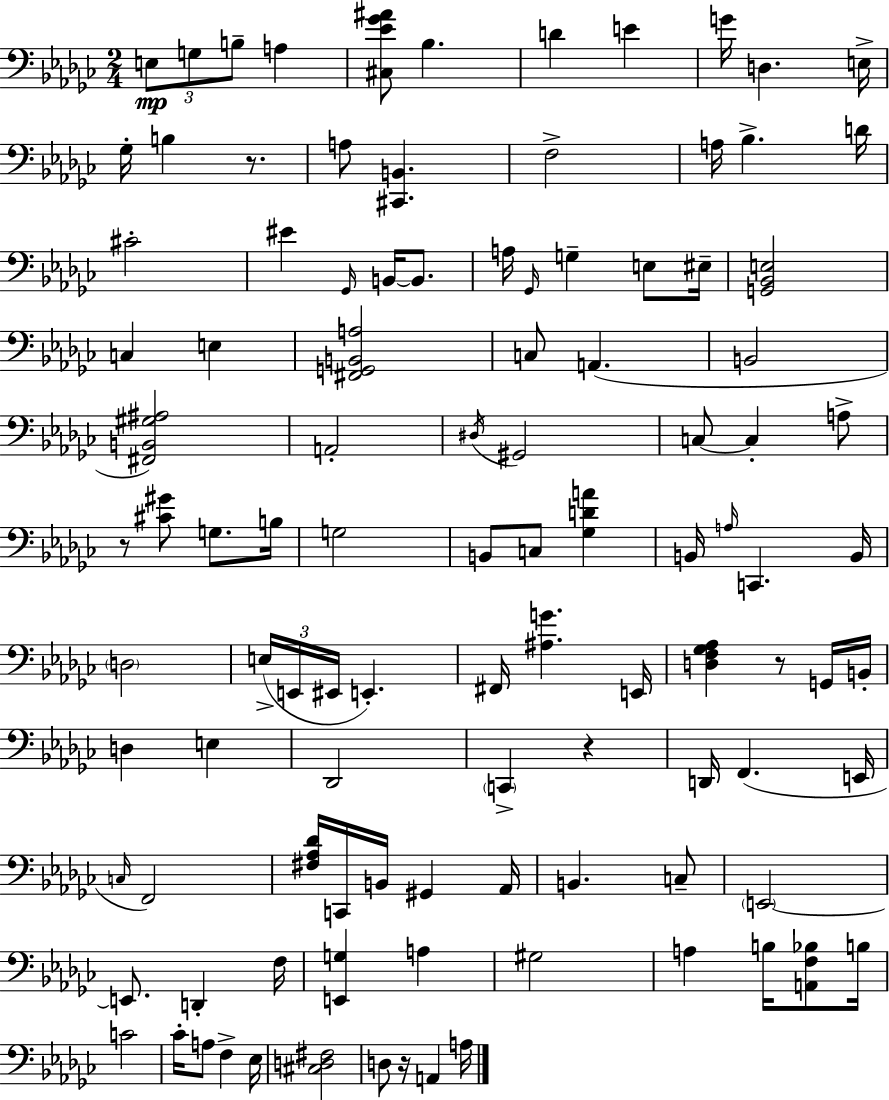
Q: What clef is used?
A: bass